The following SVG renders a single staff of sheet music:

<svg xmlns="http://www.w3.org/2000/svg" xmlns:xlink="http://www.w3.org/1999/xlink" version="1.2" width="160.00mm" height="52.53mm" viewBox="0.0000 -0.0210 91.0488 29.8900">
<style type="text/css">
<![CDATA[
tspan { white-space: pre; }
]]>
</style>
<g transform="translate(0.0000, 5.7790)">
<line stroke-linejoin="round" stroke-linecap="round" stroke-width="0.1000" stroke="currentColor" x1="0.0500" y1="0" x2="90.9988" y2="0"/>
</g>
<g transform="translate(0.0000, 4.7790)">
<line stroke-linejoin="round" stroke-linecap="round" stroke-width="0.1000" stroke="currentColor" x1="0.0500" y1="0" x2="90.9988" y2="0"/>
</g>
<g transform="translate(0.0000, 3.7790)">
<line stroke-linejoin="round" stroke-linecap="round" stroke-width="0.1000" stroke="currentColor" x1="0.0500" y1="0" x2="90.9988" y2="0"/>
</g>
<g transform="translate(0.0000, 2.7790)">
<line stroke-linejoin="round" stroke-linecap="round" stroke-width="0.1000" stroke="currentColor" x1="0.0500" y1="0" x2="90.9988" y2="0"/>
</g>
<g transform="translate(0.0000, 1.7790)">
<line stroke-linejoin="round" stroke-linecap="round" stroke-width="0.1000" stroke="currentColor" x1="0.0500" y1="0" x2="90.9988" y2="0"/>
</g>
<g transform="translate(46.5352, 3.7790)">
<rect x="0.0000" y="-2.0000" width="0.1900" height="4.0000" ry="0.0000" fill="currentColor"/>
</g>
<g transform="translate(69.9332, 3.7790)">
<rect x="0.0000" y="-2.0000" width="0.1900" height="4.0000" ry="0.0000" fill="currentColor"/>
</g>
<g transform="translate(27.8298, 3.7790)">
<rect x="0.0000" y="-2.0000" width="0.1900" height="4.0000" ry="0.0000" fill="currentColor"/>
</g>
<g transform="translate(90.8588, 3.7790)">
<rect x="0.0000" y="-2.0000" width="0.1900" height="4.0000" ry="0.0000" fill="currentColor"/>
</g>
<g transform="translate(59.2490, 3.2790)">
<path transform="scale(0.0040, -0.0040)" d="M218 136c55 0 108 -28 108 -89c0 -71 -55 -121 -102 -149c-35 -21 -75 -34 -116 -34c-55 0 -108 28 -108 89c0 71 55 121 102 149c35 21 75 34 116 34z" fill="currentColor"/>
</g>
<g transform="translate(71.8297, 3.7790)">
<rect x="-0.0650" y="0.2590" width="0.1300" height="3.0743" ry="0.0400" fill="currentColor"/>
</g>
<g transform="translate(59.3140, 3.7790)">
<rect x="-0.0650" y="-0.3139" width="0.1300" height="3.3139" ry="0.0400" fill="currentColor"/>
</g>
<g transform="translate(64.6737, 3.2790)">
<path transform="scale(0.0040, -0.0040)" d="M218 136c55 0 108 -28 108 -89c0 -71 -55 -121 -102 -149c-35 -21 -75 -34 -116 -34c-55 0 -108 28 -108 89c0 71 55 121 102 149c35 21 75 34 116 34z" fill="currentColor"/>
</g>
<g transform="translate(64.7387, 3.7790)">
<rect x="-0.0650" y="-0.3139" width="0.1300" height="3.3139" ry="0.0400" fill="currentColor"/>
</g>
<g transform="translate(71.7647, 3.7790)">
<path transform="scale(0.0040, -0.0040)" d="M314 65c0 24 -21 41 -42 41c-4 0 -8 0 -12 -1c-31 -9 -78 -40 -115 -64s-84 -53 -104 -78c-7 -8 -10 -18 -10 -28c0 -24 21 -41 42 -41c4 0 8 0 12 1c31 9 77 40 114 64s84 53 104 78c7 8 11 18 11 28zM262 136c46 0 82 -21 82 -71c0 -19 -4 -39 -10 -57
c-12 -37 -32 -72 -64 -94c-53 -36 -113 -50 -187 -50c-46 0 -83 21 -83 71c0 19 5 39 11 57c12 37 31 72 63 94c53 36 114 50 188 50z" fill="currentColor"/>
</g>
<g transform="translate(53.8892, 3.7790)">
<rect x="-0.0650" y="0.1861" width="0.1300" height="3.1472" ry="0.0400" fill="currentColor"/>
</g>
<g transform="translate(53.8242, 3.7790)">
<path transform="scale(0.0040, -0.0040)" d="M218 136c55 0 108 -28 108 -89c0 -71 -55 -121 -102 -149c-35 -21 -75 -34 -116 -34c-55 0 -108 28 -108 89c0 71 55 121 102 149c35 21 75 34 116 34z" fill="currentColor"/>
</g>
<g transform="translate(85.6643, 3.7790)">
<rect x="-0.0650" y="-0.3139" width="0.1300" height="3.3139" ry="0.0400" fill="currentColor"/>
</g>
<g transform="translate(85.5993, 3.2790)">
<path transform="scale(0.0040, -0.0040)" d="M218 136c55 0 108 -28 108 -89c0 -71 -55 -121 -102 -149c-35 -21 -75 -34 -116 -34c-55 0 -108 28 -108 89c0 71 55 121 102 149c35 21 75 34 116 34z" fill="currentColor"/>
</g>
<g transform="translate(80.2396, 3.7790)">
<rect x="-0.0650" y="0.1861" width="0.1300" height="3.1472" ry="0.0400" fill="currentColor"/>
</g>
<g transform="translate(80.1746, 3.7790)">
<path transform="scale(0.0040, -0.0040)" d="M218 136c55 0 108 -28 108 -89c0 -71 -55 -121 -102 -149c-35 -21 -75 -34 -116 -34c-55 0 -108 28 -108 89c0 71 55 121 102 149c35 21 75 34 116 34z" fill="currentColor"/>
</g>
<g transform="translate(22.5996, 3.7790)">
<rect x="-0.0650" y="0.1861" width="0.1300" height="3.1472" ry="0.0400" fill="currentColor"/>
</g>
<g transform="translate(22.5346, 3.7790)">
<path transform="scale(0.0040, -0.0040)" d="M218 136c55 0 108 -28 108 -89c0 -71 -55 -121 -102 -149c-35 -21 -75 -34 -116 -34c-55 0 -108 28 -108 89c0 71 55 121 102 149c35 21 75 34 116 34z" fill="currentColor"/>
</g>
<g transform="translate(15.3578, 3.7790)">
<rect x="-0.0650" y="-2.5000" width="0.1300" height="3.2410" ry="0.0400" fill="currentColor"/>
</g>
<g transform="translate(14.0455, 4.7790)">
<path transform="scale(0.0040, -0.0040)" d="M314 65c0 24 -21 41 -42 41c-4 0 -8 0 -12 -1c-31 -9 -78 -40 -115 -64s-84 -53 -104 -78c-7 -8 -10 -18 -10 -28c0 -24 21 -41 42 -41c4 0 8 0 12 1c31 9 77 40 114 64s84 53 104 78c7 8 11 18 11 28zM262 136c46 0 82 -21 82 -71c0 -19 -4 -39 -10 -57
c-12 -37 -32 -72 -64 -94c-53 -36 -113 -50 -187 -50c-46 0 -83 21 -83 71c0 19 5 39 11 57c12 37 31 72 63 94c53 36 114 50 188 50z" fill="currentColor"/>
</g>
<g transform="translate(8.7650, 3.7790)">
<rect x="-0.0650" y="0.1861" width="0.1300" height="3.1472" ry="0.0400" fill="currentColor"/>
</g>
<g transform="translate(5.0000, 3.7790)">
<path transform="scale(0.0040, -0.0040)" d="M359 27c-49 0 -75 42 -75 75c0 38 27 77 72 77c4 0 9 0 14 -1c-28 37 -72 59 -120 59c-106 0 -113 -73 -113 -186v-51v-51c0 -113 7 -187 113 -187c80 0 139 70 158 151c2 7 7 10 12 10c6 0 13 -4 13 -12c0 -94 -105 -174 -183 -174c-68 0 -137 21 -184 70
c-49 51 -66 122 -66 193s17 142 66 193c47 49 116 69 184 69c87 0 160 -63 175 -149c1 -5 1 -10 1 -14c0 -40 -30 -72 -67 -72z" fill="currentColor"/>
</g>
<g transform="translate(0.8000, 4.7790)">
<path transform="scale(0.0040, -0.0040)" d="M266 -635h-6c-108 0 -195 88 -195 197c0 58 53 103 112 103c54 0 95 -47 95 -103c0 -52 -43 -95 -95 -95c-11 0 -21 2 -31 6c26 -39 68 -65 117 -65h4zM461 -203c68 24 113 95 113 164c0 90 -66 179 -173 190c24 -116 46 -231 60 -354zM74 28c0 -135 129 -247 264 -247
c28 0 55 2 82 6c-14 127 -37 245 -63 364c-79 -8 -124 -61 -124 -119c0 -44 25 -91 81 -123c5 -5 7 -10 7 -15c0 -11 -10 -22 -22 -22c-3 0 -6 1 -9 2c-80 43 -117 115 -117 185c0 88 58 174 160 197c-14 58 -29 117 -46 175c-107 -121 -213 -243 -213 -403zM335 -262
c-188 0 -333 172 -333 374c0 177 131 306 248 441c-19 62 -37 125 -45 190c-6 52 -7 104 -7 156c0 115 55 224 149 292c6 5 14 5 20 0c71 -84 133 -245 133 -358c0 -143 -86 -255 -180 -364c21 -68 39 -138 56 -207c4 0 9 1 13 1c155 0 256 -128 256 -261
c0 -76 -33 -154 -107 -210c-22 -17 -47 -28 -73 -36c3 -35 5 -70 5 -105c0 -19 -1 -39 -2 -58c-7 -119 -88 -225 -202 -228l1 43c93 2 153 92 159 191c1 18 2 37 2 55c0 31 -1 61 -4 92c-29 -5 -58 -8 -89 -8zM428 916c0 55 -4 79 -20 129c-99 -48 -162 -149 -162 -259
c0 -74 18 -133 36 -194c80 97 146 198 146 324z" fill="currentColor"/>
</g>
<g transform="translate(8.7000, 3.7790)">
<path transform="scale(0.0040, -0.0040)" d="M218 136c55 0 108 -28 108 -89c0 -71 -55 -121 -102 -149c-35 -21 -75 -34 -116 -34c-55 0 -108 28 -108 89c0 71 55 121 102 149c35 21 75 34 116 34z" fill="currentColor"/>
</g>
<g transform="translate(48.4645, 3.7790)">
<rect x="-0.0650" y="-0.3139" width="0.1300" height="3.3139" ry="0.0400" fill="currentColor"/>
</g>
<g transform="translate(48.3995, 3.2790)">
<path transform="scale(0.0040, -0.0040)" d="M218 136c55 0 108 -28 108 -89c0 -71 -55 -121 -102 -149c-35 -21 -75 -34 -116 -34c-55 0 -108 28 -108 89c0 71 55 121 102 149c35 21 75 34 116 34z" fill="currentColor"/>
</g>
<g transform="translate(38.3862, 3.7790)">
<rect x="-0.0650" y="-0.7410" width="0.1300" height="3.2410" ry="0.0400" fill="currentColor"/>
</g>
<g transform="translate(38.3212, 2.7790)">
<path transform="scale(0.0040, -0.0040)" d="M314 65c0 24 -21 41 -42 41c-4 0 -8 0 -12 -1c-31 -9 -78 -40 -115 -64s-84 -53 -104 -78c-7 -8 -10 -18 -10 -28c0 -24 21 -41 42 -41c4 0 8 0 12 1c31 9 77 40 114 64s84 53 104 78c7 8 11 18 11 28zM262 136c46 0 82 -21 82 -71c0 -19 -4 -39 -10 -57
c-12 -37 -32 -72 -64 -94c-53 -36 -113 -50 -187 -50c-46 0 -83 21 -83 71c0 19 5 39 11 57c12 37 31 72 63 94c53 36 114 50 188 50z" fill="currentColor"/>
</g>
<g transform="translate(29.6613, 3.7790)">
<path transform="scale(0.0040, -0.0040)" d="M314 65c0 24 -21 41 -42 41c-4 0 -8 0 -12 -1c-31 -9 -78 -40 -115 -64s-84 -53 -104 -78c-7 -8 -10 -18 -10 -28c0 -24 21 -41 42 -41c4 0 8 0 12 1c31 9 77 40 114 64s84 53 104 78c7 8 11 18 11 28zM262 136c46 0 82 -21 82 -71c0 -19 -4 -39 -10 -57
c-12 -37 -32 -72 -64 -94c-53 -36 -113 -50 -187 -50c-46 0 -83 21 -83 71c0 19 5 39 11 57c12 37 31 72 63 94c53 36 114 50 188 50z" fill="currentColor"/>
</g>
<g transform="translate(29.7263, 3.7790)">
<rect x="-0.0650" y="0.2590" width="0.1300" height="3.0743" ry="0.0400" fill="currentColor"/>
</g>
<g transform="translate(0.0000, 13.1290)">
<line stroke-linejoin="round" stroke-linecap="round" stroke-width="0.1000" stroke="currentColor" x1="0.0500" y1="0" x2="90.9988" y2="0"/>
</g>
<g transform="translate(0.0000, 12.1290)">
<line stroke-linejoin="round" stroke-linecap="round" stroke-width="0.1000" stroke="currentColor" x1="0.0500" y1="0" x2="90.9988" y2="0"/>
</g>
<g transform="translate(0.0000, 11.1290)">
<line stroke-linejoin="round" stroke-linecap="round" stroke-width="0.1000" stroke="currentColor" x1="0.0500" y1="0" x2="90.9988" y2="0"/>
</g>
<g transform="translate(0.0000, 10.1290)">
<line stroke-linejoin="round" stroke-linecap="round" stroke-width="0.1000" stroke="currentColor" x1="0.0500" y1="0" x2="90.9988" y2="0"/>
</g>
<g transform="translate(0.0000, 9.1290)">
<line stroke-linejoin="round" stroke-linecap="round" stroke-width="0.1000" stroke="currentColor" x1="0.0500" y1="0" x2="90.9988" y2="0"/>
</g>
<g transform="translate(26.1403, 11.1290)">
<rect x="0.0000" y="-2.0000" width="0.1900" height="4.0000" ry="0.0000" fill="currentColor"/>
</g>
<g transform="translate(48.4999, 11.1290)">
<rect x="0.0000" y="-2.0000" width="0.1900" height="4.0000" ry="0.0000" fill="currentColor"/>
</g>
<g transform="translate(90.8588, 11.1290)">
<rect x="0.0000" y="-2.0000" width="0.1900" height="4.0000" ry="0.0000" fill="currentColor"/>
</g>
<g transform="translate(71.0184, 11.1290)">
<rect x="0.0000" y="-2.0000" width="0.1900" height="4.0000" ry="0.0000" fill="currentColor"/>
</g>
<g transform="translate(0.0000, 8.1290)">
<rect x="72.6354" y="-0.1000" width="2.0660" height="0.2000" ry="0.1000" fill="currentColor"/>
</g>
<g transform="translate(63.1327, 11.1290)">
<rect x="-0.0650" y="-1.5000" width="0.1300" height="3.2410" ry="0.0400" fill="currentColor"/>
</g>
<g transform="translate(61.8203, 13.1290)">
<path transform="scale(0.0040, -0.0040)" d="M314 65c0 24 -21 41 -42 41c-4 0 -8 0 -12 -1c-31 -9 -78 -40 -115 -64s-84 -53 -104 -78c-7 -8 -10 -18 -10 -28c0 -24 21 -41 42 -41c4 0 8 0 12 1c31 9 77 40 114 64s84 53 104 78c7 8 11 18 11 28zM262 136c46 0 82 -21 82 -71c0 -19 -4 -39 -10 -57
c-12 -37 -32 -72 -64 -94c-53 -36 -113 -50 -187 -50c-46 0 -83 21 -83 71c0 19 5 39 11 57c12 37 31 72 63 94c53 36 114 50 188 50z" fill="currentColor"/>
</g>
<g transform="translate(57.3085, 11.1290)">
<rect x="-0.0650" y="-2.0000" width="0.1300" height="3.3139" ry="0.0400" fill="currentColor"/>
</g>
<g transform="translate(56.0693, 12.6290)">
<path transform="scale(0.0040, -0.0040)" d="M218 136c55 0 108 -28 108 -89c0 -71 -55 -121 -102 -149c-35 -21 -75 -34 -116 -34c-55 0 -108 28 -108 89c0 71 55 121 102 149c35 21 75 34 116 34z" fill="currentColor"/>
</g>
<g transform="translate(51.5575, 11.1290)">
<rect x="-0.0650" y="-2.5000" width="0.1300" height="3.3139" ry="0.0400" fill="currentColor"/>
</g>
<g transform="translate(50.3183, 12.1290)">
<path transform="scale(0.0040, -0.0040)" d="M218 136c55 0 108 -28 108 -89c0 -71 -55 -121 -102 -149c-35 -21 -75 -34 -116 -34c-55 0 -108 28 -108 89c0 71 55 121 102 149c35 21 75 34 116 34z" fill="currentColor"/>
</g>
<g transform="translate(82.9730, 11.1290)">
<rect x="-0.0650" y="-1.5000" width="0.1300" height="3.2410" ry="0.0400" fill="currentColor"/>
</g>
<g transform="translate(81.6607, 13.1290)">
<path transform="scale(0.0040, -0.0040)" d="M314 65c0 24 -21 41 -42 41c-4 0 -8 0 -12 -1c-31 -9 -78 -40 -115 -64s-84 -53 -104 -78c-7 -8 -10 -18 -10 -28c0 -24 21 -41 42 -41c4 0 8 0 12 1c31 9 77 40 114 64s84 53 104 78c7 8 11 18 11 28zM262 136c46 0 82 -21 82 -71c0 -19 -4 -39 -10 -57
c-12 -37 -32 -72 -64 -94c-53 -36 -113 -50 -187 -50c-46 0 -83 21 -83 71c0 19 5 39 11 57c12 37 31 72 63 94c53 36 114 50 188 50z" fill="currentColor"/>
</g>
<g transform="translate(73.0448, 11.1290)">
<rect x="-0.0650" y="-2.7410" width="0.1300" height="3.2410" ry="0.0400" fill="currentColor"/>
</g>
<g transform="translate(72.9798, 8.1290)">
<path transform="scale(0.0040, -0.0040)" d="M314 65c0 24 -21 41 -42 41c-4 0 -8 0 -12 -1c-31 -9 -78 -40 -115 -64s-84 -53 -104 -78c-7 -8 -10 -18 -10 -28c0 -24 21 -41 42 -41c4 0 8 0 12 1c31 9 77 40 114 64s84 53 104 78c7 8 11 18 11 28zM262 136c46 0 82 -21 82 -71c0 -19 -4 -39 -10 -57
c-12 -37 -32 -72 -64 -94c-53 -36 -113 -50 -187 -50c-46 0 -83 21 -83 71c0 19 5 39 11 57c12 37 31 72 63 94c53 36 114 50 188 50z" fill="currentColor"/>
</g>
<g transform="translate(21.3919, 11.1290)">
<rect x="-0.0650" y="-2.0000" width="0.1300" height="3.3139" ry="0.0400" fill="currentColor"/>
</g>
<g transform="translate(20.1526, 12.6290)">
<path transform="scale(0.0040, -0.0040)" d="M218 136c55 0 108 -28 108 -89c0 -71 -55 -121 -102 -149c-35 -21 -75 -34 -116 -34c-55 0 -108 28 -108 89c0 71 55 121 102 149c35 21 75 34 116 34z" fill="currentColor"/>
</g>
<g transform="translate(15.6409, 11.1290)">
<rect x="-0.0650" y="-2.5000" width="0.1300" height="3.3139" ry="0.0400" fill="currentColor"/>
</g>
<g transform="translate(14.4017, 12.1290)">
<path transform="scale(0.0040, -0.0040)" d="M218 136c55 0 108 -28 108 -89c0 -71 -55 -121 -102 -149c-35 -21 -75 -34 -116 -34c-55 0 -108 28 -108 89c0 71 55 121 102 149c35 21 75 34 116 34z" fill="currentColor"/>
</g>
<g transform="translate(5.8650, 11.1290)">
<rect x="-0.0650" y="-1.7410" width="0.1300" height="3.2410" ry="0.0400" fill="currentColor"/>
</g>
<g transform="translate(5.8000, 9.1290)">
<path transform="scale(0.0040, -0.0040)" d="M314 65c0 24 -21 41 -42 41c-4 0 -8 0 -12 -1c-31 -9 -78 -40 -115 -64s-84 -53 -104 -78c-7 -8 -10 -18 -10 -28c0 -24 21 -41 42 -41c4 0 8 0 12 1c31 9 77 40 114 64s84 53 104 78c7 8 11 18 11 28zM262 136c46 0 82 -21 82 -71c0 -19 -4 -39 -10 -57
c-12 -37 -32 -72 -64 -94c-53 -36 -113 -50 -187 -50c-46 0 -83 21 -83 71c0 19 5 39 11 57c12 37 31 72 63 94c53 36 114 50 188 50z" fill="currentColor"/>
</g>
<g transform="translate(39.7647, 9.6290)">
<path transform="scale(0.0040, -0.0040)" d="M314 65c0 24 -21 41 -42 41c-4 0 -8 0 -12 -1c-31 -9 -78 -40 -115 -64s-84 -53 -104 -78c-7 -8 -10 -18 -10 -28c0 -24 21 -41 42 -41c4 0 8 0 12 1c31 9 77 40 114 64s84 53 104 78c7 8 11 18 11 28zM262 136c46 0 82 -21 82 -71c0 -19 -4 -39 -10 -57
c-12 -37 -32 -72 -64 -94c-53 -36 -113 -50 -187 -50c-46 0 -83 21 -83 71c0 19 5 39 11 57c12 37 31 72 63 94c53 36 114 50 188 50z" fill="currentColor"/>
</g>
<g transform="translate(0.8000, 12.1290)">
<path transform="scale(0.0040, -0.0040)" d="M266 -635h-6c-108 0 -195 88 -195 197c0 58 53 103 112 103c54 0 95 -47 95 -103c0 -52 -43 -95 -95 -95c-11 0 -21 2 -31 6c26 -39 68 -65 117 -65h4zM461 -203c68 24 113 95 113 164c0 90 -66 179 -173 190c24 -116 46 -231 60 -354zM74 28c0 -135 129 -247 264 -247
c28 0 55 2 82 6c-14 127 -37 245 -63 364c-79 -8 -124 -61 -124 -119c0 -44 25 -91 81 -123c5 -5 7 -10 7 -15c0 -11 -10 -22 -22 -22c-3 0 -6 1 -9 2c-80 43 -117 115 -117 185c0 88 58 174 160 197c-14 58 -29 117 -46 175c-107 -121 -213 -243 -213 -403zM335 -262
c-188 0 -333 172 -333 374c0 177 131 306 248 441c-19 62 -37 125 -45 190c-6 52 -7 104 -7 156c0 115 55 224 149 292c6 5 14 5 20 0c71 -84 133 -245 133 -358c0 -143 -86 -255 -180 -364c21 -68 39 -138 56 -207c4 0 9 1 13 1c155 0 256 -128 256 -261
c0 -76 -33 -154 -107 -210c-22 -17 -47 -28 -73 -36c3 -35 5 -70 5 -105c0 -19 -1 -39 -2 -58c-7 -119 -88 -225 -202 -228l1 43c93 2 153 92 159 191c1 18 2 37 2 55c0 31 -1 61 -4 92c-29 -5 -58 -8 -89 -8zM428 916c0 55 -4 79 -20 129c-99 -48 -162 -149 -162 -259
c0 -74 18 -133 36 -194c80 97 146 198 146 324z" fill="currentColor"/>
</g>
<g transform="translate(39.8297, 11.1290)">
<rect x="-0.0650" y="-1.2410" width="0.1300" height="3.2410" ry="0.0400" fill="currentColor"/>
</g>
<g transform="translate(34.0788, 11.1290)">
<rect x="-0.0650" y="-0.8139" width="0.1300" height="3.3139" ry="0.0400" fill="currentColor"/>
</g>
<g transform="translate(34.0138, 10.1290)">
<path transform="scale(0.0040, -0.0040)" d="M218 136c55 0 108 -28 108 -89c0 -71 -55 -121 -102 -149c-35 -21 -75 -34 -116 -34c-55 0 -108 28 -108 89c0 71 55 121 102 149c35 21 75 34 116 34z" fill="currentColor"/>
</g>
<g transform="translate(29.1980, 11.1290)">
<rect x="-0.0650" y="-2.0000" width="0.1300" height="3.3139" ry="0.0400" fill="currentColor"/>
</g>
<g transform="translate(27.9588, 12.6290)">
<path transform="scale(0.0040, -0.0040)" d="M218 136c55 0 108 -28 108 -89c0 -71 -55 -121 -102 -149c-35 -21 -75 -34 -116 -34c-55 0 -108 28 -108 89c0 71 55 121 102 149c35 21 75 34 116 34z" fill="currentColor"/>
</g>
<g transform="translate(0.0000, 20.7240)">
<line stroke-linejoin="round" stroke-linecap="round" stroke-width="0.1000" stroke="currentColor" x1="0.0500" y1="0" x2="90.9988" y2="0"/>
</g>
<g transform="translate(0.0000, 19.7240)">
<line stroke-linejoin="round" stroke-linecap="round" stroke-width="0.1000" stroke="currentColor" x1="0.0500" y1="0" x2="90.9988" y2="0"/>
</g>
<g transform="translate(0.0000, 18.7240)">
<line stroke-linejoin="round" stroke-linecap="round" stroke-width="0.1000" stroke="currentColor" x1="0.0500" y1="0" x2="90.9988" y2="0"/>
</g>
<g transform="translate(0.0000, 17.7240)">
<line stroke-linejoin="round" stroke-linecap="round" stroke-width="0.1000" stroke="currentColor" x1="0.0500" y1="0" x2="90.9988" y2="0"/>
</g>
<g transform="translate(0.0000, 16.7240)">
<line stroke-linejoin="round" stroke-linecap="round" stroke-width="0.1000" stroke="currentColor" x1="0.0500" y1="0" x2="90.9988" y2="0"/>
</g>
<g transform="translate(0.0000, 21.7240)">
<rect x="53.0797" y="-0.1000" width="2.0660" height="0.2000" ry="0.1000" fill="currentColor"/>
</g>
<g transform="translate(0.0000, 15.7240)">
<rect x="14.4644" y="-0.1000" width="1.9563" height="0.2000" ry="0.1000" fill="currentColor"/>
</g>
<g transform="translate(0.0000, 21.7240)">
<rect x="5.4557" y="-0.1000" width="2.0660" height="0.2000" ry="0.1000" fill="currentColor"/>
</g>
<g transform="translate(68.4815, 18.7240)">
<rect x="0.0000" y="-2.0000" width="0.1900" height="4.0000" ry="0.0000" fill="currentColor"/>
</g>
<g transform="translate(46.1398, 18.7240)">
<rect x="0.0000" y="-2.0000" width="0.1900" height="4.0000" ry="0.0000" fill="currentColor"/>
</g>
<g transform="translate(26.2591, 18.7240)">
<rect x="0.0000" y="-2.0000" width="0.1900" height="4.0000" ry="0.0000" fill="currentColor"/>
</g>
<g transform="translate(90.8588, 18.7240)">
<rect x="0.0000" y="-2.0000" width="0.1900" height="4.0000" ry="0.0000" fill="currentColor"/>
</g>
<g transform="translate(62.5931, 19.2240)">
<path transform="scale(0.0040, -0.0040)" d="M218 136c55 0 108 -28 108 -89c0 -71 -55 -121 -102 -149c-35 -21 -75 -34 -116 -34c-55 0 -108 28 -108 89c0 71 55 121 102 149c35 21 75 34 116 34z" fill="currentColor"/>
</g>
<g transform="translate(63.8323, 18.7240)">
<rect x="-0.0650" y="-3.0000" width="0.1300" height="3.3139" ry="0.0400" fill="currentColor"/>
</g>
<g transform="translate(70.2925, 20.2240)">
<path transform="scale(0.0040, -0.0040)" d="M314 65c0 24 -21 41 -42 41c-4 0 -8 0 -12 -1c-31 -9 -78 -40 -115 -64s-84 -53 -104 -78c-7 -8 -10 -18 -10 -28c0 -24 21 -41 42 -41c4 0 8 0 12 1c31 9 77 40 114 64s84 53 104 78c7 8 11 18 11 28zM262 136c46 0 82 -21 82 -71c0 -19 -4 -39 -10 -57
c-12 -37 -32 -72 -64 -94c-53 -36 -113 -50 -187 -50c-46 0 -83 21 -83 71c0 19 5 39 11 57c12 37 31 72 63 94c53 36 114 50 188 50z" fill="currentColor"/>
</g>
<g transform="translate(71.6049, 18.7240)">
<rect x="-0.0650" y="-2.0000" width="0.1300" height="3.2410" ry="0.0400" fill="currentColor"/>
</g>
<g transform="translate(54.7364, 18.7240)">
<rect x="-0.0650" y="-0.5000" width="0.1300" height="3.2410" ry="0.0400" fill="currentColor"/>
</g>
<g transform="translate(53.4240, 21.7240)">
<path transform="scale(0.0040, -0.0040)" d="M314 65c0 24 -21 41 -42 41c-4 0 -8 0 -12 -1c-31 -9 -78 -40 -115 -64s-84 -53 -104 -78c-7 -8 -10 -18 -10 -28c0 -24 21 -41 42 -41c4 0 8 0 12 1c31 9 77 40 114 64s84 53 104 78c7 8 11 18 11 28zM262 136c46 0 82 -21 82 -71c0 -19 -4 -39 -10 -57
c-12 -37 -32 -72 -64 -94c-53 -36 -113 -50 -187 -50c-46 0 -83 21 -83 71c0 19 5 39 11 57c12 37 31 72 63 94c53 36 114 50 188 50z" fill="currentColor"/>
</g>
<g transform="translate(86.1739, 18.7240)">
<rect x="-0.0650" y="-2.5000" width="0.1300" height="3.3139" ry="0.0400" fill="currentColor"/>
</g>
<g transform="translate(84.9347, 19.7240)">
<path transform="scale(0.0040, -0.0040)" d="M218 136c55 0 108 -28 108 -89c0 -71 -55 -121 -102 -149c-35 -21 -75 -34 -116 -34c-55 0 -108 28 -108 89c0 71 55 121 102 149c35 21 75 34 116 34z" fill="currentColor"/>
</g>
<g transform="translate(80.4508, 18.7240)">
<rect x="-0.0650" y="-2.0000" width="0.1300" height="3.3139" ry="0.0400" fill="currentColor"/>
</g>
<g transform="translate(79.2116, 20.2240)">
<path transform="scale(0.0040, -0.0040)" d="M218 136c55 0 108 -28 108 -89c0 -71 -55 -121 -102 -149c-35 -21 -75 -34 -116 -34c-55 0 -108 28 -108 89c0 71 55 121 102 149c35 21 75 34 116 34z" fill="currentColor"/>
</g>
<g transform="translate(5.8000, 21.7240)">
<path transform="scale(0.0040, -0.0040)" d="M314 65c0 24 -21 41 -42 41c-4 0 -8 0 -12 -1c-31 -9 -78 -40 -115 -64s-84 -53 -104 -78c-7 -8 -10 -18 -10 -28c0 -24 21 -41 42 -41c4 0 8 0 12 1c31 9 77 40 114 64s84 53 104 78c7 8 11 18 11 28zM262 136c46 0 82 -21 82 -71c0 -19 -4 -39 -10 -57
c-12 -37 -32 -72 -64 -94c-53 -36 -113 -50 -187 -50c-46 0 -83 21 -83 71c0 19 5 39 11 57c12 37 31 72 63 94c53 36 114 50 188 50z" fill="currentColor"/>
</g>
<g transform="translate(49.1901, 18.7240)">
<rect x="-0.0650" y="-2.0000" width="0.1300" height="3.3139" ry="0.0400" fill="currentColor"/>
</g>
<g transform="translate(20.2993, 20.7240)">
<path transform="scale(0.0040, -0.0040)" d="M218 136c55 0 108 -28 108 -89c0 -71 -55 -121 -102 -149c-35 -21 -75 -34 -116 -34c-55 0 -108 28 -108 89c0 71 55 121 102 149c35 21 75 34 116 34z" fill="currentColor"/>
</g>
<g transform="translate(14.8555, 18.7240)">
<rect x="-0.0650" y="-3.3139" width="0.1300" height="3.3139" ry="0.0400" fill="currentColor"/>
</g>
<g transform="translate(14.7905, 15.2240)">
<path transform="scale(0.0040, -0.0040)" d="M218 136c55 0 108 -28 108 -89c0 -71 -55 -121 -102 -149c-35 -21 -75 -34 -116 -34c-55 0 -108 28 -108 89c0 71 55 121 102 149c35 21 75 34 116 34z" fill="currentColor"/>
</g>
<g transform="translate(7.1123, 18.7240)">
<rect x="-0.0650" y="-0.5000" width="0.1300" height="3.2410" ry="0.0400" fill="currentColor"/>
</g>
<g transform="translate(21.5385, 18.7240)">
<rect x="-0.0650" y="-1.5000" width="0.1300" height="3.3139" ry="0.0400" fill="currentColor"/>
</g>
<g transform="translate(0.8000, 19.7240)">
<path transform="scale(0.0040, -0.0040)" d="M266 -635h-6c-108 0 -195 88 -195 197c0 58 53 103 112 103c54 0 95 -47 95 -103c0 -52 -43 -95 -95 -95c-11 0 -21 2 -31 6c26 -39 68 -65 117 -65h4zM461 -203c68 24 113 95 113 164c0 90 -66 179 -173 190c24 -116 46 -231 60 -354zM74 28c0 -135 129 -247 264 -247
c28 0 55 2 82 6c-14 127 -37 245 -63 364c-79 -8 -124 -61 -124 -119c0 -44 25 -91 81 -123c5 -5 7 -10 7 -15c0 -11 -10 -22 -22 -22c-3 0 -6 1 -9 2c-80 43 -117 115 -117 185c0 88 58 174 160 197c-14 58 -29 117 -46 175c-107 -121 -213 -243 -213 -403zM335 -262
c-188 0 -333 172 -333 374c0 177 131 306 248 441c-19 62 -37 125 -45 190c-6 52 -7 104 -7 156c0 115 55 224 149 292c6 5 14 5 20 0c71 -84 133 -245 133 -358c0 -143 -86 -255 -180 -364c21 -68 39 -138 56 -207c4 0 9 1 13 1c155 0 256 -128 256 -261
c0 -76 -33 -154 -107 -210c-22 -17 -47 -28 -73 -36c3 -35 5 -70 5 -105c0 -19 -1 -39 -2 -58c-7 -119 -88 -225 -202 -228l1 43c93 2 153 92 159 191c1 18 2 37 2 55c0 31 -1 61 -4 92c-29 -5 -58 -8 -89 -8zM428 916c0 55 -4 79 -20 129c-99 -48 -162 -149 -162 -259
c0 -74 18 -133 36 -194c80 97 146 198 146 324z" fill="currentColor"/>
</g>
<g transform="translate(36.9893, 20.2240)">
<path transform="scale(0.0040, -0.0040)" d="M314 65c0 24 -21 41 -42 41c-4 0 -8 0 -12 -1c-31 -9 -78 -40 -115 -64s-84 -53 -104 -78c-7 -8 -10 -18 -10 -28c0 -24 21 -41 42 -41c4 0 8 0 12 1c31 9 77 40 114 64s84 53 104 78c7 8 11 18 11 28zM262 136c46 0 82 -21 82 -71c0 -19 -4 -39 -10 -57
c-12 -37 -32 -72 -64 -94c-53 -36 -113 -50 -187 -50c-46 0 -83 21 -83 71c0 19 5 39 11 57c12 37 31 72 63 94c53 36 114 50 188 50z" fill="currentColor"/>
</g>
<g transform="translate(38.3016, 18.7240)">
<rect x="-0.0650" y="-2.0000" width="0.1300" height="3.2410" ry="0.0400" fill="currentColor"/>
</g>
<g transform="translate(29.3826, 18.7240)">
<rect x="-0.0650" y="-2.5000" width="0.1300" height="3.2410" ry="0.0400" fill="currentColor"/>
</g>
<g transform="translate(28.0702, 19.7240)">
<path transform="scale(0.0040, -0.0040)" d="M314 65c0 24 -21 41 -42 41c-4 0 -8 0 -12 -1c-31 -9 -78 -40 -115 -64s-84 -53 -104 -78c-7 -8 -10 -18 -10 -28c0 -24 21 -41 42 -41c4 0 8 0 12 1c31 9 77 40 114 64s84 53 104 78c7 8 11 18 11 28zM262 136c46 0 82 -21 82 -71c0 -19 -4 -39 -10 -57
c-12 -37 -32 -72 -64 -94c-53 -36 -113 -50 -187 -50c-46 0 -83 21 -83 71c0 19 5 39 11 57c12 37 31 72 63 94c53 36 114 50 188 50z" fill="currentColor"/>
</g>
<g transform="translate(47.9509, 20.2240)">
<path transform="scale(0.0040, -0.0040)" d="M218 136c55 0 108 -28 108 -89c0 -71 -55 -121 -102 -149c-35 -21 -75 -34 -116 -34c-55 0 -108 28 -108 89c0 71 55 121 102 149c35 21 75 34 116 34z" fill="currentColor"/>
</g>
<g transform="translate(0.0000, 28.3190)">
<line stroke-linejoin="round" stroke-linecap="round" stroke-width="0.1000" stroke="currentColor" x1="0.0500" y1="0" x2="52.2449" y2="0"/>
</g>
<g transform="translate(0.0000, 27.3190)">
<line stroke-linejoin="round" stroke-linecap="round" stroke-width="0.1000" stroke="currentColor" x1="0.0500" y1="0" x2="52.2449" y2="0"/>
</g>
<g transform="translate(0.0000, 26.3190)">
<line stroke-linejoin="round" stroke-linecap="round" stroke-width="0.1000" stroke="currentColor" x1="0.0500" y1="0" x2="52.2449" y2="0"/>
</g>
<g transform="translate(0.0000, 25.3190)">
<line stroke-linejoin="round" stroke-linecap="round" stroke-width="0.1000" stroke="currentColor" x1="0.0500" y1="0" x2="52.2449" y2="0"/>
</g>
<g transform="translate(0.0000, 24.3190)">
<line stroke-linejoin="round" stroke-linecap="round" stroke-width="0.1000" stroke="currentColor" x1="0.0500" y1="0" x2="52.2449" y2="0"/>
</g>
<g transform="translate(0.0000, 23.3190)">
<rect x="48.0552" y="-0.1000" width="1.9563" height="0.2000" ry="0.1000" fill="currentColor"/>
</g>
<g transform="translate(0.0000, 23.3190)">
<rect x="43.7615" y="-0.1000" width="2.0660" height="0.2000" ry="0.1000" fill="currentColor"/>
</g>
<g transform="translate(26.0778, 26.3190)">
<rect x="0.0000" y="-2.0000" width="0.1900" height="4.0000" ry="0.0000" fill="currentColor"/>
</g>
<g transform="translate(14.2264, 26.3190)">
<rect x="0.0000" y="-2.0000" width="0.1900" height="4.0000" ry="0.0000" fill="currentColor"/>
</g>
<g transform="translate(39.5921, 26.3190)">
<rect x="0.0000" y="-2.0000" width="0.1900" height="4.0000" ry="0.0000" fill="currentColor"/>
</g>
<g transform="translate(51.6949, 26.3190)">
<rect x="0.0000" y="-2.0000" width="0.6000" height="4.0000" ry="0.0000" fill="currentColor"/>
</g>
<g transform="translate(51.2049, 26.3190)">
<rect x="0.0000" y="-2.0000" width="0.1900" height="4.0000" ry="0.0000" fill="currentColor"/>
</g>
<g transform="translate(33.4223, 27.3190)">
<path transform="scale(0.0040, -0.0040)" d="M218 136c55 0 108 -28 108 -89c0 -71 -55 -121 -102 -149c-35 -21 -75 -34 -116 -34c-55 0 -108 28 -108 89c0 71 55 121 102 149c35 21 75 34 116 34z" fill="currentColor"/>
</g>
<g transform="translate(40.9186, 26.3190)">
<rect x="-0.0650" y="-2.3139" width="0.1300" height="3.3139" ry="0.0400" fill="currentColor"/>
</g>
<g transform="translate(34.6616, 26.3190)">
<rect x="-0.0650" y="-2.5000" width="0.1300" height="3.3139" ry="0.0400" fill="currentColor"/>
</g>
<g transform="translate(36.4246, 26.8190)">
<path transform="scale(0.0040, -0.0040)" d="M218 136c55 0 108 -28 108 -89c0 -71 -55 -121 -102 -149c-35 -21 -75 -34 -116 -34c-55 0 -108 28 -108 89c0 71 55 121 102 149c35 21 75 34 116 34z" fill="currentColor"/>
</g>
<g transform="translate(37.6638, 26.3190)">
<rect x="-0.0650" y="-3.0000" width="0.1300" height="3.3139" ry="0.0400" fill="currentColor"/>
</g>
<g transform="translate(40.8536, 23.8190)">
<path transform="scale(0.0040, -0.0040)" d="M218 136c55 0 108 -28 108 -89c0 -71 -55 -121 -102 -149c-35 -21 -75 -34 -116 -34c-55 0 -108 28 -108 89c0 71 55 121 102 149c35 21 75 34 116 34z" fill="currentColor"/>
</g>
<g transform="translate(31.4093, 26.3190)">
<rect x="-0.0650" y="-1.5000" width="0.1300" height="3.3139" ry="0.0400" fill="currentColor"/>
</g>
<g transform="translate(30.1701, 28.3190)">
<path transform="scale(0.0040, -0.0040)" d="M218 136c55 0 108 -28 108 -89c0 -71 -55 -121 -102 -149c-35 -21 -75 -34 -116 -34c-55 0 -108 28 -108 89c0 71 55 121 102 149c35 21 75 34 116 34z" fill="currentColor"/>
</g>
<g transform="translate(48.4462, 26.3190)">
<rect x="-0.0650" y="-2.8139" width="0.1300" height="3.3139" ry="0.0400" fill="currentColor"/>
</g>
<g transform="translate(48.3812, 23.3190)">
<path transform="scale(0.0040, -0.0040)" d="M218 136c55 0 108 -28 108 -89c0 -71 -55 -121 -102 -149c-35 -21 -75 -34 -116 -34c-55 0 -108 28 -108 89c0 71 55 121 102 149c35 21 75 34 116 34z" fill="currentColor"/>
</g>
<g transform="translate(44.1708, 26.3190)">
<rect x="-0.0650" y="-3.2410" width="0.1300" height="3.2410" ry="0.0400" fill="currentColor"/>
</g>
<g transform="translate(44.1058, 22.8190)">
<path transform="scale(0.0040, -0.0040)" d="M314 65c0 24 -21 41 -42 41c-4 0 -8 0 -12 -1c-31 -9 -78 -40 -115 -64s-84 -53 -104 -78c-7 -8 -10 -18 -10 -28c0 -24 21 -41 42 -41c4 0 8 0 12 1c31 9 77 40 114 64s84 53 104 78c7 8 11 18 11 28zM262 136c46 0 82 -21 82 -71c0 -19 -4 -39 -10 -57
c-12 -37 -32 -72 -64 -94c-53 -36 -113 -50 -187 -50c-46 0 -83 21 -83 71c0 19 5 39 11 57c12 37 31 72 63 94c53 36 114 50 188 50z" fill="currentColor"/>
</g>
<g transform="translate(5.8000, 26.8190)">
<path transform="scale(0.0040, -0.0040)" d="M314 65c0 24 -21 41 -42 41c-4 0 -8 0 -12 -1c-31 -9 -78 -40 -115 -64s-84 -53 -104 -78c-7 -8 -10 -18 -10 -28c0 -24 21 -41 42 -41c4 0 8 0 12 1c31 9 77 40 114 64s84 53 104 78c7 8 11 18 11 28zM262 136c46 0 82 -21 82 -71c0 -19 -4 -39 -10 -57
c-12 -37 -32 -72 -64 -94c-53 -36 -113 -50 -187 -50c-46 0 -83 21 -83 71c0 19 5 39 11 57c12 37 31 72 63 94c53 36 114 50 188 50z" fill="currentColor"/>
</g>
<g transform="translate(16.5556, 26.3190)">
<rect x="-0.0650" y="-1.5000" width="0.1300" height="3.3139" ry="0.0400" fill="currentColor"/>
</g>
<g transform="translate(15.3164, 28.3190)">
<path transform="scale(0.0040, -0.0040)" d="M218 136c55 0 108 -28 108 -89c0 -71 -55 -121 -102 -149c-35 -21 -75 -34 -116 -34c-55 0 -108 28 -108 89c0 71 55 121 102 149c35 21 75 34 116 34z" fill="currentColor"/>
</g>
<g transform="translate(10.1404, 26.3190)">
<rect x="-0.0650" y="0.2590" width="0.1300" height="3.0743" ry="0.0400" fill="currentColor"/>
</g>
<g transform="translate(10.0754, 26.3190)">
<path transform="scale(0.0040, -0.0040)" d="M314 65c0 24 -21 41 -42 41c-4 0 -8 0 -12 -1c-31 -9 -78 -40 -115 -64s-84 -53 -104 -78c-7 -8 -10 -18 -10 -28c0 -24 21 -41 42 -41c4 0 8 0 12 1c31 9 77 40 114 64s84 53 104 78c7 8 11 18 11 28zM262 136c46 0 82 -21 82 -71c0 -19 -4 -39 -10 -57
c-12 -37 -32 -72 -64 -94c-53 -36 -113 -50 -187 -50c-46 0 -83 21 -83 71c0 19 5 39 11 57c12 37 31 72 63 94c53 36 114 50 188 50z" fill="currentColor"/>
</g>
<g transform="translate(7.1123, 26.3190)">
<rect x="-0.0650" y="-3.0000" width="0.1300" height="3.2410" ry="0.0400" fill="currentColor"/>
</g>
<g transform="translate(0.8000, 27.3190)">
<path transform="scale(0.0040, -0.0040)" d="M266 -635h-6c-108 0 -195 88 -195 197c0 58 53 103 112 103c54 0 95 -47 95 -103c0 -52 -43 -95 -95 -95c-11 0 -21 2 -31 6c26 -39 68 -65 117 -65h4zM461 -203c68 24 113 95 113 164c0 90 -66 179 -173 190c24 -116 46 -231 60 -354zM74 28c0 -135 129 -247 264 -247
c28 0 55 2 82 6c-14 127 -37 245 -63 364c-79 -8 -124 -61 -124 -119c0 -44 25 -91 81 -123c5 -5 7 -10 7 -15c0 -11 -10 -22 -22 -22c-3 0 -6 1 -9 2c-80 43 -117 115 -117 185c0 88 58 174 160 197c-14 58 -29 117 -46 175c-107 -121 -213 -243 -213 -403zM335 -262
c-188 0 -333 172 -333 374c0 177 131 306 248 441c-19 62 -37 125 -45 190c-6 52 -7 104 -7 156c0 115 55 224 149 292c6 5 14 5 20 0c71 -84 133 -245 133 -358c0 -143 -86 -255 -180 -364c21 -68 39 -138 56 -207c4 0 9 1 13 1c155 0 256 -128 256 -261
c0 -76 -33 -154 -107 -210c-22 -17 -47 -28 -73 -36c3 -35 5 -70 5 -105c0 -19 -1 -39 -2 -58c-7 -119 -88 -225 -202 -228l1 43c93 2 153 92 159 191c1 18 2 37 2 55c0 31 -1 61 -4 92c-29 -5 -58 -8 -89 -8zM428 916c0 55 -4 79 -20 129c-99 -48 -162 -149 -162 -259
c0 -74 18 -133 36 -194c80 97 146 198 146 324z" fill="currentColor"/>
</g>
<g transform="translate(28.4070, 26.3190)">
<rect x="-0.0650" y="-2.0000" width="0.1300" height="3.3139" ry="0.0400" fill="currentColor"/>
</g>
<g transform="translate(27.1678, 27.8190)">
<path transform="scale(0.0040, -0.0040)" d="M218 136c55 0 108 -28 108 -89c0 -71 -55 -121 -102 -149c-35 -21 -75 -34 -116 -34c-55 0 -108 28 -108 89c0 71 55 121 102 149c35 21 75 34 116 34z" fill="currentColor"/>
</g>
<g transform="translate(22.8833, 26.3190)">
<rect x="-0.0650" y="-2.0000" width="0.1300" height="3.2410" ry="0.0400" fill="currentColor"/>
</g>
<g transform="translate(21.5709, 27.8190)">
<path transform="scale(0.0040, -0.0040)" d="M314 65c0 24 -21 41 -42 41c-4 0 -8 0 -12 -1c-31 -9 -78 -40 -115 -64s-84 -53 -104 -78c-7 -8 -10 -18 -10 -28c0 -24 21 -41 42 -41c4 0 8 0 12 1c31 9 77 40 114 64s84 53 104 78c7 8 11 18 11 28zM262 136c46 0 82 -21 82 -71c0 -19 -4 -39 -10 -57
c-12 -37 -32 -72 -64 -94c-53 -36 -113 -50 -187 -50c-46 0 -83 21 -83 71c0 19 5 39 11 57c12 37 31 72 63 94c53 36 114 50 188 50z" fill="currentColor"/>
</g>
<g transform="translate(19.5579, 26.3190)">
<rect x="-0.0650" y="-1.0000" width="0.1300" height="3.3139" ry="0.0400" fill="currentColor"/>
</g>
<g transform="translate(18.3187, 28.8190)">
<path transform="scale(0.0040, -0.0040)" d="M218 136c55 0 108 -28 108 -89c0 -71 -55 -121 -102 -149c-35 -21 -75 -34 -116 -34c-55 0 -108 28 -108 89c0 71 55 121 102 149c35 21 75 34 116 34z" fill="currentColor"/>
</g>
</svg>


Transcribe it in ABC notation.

X:1
T:
M:C
L:1/8
K:C
B2 G4 B2 | B4 d4 | c2 B2 c2 c2 | B4 B2 c2 |
f4 G2 F2 | F2 d2 e4 | G2 F2 E4 | a4 E4 |
C4 b2 E2 | G4 F4 | F2 C4 A2 | F4 F2 G2 |
A4 B4 | E2 D2 F4 | F2 E2 G2 A2 | g2 b4 a2 |]